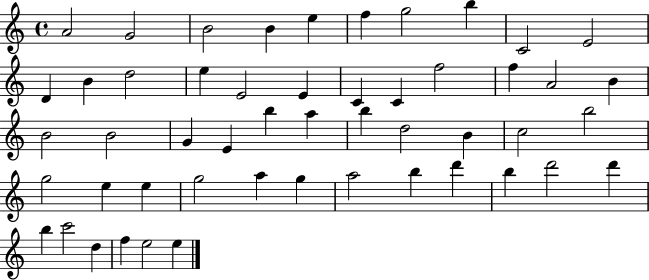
{
  \clef treble
  \time 4/4
  \defaultTimeSignature
  \key c \major
  a'2 g'2 | b'2 b'4 e''4 | f''4 g''2 b''4 | c'2 e'2 | \break d'4 b'4 d''2 | e''4 e'2 e'4 | c'4 c'4 f''2 | f''4 a'2 b'4 | \break b'2 b'2 | g'4 e'4 b''4 a''4 | b''4 d''2 b'4 | c''2 b''2 | \break g''2 e''4 e''4 | g''2 a''4 g''4 | a''2 b''4 d'''4 | b''4 d'''2 d'''4 | \break b''4 c'''2 d''4 | f''4 e''2 e''4 | \bar "|."
}